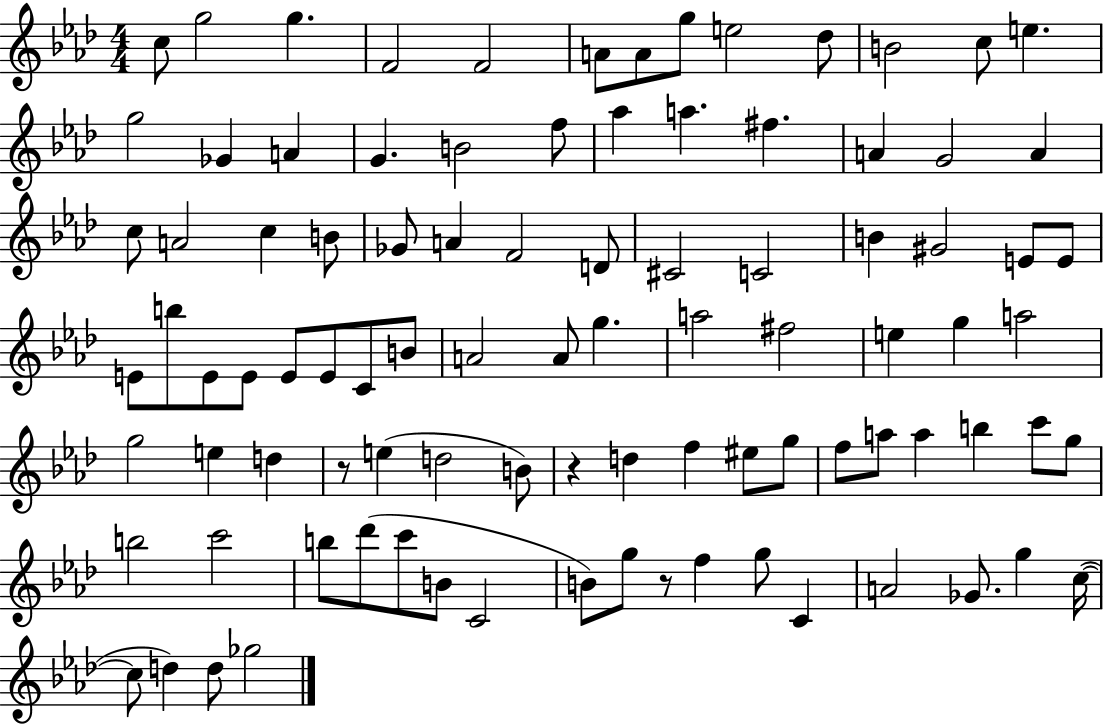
{
  \clef treble
  \numericTimeSignature
  \time 4/4
  \key aes \major
  c''8 g''2 g''4. | f'2 f'2 | a'8 a'8 g''8 e''2 des''8 | b'2 c''8 e''4. | \break g''2 ges'4 a'4 | g'4. b'2 f''8 | aes''4 a''4. fis''4. | a'4 g'2 a'4 | \break c''8 a'2 c''4 b'8 | ges'8 a'4 f'2 d'8 | cis'2 c'2 | b'4 gis'2 e'8 e'8 | \break e'8 b''8 e'8 e'8 e'8 e'8 c'8 b'8 | a'2 a'8 g''4. | a''2 fis''2 | e''4 g''4 a''2 | \break g''2 e''4 d''4 | r8 e''4( d''2 b'8) | r4 d''4 f''4 eis''8 g''8 | f''8 a''8 a''4 b''4 c'''8 g''8 | \break b''2 c'''2 | b''8 des'''8( c'''8 b'8 c'2 | b'8) g''8 r8 f''4 g''8 c'4 | a'2 ges'8. g''4 c''16~( | \break c''8 d''4) d''8 ges''2 | \bar "|."
}